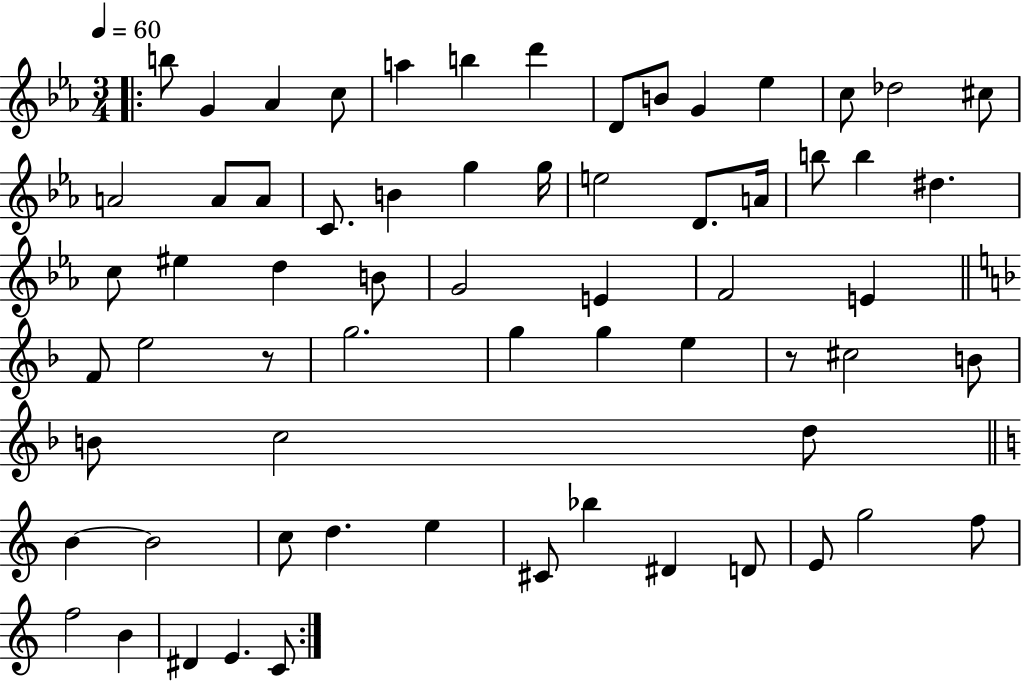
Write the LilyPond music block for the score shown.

{
  \clef treble
  \numericTimeSignature
  \time 3/4
  \key ees \major
  \tempo 4 = 60
  \repeat volta 2 { \bar ".|:" b''8 g'4 aes'4 c''8 | a''4 b''4 d'''4 | d'8 b'8 g'4 ees''4 | c''8 des''2 cis''8 | \break a'2 a'8 a'8 | c'8. b'4 g''4 g''16 | e''2 d'8. a'16 | b''8 b''4 dis''4. | \break c''8 eis''4 d''4 b'8 | g'2 e'4 | f'2 e'4 | \bar "||" \break \key d \minor f'8 e''2 r8 | g''2. | g''4 g''4 e''4 | r8 cis''2 b'8 | \break b'8 c''2 d''8 | \bar "||" \break \key a \minor b'4~ b'2 | c''8 d''4. e''4 | cis'8 bes''4 dis'4 d'8 | e'8 g''2 f''8 | \break f''2 b'4 | dis'4 e'4. c'8 | }
}